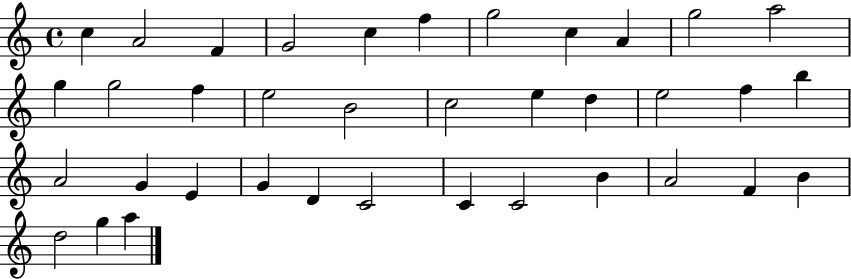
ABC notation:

X:1
T:
M:C
L:1/8
K:C
c2 A4 F2 | G4 c2 f2 | g4 c2 A2 | g4 a4 |
g2 g4 f2 | e4 B4 | c4 e2 d2 | e4 f2 b2 |
A4 G2 E2 | G2 D2 C4 | C2 C4 B2 | A4 F2 B2 |
d4 g2 a2 |]